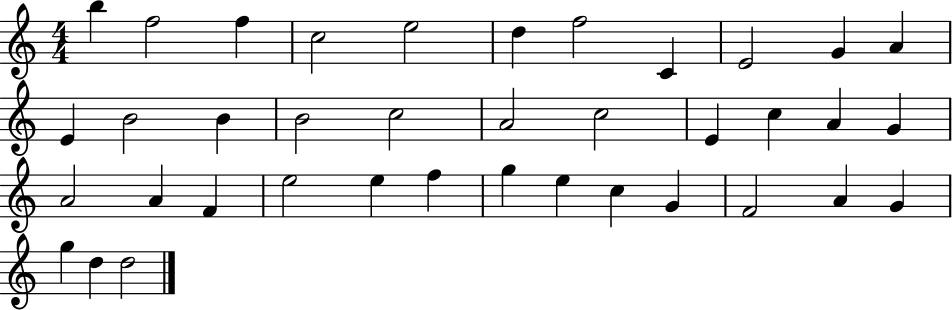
B5/q F5/h F5/q C5/h E5/h D5/q F5/h C4/q E4/h G4/q A4/q E4/q B4/h B4/q B4/h C5/h A4/h C5/h E4/q C5/q A4/q G4/q A4/h A4/q F4/q E5/h E5/q F5/q G5/q E5/q C5/q G4/q F4/h A4/q G4/q G5/q D5/q D5/h